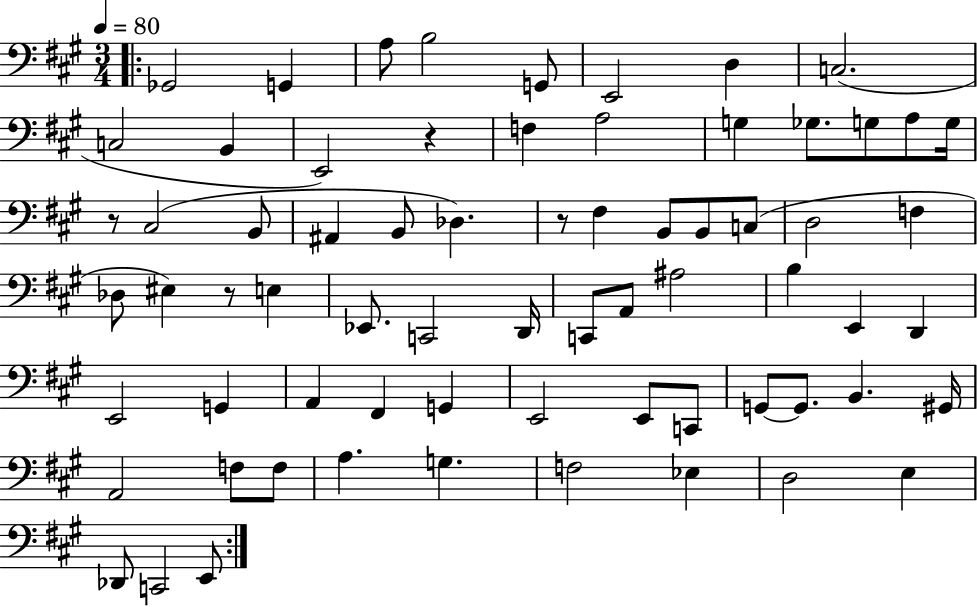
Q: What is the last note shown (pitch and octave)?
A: E2